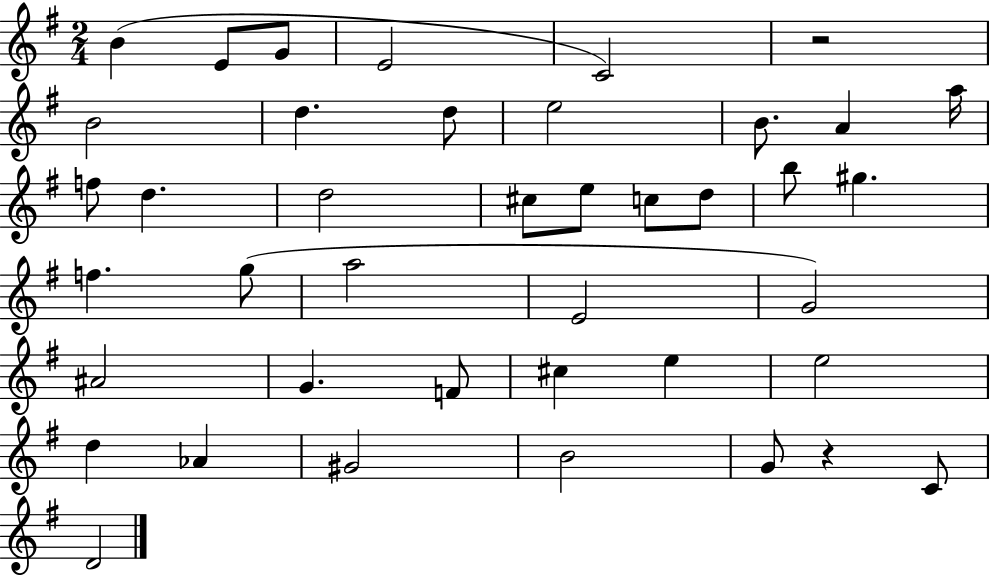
B4/q E4/e G4/e E4/h C4/h R/h B4/h D5/q. D5/e E5/h B4/e. A4/q A5/s F5/e D5/q. D5/h C#5/e E5/e C5/e D5/e B5/e G#5/q. F5/q. G5/e A5/h E4/h G4/h A#4/h G4/q. F4/e C#5/q E5/q E5/h D5/q Ab4/q G#4/h B4/h G4/e R/q C4/e D4/h